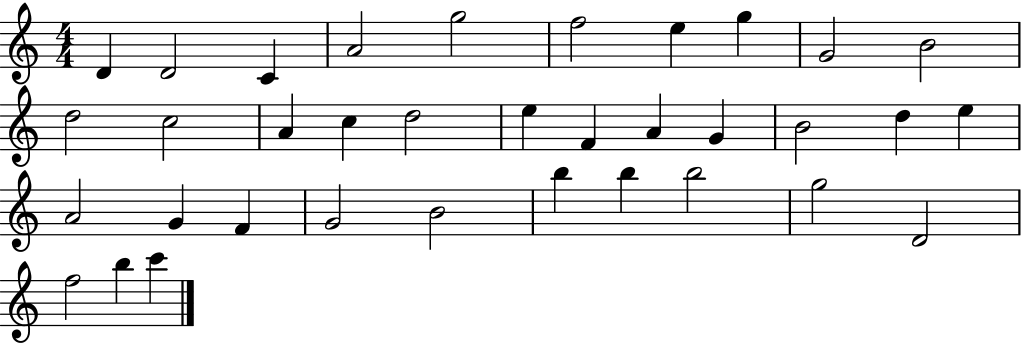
{
  \clef treble
  \numericTimeSignature
  \time 4/4
  \key c \major
  d'4 d'2 c'4 | a'2 g''2 | f''2 e''4 g''4 | g'2 b'2 | \break d''2 c''2 | a'4 c''4 d''2 | e''4 f'4 a'4 g'4 | b'2 d''4 e''4 | \break a'2 g'4 f'4 | g'2 b'2 | b''4 b''4 b''2 | g''2 d'2 | \break f''2 b''4 c'''4 | \bar "|."
}